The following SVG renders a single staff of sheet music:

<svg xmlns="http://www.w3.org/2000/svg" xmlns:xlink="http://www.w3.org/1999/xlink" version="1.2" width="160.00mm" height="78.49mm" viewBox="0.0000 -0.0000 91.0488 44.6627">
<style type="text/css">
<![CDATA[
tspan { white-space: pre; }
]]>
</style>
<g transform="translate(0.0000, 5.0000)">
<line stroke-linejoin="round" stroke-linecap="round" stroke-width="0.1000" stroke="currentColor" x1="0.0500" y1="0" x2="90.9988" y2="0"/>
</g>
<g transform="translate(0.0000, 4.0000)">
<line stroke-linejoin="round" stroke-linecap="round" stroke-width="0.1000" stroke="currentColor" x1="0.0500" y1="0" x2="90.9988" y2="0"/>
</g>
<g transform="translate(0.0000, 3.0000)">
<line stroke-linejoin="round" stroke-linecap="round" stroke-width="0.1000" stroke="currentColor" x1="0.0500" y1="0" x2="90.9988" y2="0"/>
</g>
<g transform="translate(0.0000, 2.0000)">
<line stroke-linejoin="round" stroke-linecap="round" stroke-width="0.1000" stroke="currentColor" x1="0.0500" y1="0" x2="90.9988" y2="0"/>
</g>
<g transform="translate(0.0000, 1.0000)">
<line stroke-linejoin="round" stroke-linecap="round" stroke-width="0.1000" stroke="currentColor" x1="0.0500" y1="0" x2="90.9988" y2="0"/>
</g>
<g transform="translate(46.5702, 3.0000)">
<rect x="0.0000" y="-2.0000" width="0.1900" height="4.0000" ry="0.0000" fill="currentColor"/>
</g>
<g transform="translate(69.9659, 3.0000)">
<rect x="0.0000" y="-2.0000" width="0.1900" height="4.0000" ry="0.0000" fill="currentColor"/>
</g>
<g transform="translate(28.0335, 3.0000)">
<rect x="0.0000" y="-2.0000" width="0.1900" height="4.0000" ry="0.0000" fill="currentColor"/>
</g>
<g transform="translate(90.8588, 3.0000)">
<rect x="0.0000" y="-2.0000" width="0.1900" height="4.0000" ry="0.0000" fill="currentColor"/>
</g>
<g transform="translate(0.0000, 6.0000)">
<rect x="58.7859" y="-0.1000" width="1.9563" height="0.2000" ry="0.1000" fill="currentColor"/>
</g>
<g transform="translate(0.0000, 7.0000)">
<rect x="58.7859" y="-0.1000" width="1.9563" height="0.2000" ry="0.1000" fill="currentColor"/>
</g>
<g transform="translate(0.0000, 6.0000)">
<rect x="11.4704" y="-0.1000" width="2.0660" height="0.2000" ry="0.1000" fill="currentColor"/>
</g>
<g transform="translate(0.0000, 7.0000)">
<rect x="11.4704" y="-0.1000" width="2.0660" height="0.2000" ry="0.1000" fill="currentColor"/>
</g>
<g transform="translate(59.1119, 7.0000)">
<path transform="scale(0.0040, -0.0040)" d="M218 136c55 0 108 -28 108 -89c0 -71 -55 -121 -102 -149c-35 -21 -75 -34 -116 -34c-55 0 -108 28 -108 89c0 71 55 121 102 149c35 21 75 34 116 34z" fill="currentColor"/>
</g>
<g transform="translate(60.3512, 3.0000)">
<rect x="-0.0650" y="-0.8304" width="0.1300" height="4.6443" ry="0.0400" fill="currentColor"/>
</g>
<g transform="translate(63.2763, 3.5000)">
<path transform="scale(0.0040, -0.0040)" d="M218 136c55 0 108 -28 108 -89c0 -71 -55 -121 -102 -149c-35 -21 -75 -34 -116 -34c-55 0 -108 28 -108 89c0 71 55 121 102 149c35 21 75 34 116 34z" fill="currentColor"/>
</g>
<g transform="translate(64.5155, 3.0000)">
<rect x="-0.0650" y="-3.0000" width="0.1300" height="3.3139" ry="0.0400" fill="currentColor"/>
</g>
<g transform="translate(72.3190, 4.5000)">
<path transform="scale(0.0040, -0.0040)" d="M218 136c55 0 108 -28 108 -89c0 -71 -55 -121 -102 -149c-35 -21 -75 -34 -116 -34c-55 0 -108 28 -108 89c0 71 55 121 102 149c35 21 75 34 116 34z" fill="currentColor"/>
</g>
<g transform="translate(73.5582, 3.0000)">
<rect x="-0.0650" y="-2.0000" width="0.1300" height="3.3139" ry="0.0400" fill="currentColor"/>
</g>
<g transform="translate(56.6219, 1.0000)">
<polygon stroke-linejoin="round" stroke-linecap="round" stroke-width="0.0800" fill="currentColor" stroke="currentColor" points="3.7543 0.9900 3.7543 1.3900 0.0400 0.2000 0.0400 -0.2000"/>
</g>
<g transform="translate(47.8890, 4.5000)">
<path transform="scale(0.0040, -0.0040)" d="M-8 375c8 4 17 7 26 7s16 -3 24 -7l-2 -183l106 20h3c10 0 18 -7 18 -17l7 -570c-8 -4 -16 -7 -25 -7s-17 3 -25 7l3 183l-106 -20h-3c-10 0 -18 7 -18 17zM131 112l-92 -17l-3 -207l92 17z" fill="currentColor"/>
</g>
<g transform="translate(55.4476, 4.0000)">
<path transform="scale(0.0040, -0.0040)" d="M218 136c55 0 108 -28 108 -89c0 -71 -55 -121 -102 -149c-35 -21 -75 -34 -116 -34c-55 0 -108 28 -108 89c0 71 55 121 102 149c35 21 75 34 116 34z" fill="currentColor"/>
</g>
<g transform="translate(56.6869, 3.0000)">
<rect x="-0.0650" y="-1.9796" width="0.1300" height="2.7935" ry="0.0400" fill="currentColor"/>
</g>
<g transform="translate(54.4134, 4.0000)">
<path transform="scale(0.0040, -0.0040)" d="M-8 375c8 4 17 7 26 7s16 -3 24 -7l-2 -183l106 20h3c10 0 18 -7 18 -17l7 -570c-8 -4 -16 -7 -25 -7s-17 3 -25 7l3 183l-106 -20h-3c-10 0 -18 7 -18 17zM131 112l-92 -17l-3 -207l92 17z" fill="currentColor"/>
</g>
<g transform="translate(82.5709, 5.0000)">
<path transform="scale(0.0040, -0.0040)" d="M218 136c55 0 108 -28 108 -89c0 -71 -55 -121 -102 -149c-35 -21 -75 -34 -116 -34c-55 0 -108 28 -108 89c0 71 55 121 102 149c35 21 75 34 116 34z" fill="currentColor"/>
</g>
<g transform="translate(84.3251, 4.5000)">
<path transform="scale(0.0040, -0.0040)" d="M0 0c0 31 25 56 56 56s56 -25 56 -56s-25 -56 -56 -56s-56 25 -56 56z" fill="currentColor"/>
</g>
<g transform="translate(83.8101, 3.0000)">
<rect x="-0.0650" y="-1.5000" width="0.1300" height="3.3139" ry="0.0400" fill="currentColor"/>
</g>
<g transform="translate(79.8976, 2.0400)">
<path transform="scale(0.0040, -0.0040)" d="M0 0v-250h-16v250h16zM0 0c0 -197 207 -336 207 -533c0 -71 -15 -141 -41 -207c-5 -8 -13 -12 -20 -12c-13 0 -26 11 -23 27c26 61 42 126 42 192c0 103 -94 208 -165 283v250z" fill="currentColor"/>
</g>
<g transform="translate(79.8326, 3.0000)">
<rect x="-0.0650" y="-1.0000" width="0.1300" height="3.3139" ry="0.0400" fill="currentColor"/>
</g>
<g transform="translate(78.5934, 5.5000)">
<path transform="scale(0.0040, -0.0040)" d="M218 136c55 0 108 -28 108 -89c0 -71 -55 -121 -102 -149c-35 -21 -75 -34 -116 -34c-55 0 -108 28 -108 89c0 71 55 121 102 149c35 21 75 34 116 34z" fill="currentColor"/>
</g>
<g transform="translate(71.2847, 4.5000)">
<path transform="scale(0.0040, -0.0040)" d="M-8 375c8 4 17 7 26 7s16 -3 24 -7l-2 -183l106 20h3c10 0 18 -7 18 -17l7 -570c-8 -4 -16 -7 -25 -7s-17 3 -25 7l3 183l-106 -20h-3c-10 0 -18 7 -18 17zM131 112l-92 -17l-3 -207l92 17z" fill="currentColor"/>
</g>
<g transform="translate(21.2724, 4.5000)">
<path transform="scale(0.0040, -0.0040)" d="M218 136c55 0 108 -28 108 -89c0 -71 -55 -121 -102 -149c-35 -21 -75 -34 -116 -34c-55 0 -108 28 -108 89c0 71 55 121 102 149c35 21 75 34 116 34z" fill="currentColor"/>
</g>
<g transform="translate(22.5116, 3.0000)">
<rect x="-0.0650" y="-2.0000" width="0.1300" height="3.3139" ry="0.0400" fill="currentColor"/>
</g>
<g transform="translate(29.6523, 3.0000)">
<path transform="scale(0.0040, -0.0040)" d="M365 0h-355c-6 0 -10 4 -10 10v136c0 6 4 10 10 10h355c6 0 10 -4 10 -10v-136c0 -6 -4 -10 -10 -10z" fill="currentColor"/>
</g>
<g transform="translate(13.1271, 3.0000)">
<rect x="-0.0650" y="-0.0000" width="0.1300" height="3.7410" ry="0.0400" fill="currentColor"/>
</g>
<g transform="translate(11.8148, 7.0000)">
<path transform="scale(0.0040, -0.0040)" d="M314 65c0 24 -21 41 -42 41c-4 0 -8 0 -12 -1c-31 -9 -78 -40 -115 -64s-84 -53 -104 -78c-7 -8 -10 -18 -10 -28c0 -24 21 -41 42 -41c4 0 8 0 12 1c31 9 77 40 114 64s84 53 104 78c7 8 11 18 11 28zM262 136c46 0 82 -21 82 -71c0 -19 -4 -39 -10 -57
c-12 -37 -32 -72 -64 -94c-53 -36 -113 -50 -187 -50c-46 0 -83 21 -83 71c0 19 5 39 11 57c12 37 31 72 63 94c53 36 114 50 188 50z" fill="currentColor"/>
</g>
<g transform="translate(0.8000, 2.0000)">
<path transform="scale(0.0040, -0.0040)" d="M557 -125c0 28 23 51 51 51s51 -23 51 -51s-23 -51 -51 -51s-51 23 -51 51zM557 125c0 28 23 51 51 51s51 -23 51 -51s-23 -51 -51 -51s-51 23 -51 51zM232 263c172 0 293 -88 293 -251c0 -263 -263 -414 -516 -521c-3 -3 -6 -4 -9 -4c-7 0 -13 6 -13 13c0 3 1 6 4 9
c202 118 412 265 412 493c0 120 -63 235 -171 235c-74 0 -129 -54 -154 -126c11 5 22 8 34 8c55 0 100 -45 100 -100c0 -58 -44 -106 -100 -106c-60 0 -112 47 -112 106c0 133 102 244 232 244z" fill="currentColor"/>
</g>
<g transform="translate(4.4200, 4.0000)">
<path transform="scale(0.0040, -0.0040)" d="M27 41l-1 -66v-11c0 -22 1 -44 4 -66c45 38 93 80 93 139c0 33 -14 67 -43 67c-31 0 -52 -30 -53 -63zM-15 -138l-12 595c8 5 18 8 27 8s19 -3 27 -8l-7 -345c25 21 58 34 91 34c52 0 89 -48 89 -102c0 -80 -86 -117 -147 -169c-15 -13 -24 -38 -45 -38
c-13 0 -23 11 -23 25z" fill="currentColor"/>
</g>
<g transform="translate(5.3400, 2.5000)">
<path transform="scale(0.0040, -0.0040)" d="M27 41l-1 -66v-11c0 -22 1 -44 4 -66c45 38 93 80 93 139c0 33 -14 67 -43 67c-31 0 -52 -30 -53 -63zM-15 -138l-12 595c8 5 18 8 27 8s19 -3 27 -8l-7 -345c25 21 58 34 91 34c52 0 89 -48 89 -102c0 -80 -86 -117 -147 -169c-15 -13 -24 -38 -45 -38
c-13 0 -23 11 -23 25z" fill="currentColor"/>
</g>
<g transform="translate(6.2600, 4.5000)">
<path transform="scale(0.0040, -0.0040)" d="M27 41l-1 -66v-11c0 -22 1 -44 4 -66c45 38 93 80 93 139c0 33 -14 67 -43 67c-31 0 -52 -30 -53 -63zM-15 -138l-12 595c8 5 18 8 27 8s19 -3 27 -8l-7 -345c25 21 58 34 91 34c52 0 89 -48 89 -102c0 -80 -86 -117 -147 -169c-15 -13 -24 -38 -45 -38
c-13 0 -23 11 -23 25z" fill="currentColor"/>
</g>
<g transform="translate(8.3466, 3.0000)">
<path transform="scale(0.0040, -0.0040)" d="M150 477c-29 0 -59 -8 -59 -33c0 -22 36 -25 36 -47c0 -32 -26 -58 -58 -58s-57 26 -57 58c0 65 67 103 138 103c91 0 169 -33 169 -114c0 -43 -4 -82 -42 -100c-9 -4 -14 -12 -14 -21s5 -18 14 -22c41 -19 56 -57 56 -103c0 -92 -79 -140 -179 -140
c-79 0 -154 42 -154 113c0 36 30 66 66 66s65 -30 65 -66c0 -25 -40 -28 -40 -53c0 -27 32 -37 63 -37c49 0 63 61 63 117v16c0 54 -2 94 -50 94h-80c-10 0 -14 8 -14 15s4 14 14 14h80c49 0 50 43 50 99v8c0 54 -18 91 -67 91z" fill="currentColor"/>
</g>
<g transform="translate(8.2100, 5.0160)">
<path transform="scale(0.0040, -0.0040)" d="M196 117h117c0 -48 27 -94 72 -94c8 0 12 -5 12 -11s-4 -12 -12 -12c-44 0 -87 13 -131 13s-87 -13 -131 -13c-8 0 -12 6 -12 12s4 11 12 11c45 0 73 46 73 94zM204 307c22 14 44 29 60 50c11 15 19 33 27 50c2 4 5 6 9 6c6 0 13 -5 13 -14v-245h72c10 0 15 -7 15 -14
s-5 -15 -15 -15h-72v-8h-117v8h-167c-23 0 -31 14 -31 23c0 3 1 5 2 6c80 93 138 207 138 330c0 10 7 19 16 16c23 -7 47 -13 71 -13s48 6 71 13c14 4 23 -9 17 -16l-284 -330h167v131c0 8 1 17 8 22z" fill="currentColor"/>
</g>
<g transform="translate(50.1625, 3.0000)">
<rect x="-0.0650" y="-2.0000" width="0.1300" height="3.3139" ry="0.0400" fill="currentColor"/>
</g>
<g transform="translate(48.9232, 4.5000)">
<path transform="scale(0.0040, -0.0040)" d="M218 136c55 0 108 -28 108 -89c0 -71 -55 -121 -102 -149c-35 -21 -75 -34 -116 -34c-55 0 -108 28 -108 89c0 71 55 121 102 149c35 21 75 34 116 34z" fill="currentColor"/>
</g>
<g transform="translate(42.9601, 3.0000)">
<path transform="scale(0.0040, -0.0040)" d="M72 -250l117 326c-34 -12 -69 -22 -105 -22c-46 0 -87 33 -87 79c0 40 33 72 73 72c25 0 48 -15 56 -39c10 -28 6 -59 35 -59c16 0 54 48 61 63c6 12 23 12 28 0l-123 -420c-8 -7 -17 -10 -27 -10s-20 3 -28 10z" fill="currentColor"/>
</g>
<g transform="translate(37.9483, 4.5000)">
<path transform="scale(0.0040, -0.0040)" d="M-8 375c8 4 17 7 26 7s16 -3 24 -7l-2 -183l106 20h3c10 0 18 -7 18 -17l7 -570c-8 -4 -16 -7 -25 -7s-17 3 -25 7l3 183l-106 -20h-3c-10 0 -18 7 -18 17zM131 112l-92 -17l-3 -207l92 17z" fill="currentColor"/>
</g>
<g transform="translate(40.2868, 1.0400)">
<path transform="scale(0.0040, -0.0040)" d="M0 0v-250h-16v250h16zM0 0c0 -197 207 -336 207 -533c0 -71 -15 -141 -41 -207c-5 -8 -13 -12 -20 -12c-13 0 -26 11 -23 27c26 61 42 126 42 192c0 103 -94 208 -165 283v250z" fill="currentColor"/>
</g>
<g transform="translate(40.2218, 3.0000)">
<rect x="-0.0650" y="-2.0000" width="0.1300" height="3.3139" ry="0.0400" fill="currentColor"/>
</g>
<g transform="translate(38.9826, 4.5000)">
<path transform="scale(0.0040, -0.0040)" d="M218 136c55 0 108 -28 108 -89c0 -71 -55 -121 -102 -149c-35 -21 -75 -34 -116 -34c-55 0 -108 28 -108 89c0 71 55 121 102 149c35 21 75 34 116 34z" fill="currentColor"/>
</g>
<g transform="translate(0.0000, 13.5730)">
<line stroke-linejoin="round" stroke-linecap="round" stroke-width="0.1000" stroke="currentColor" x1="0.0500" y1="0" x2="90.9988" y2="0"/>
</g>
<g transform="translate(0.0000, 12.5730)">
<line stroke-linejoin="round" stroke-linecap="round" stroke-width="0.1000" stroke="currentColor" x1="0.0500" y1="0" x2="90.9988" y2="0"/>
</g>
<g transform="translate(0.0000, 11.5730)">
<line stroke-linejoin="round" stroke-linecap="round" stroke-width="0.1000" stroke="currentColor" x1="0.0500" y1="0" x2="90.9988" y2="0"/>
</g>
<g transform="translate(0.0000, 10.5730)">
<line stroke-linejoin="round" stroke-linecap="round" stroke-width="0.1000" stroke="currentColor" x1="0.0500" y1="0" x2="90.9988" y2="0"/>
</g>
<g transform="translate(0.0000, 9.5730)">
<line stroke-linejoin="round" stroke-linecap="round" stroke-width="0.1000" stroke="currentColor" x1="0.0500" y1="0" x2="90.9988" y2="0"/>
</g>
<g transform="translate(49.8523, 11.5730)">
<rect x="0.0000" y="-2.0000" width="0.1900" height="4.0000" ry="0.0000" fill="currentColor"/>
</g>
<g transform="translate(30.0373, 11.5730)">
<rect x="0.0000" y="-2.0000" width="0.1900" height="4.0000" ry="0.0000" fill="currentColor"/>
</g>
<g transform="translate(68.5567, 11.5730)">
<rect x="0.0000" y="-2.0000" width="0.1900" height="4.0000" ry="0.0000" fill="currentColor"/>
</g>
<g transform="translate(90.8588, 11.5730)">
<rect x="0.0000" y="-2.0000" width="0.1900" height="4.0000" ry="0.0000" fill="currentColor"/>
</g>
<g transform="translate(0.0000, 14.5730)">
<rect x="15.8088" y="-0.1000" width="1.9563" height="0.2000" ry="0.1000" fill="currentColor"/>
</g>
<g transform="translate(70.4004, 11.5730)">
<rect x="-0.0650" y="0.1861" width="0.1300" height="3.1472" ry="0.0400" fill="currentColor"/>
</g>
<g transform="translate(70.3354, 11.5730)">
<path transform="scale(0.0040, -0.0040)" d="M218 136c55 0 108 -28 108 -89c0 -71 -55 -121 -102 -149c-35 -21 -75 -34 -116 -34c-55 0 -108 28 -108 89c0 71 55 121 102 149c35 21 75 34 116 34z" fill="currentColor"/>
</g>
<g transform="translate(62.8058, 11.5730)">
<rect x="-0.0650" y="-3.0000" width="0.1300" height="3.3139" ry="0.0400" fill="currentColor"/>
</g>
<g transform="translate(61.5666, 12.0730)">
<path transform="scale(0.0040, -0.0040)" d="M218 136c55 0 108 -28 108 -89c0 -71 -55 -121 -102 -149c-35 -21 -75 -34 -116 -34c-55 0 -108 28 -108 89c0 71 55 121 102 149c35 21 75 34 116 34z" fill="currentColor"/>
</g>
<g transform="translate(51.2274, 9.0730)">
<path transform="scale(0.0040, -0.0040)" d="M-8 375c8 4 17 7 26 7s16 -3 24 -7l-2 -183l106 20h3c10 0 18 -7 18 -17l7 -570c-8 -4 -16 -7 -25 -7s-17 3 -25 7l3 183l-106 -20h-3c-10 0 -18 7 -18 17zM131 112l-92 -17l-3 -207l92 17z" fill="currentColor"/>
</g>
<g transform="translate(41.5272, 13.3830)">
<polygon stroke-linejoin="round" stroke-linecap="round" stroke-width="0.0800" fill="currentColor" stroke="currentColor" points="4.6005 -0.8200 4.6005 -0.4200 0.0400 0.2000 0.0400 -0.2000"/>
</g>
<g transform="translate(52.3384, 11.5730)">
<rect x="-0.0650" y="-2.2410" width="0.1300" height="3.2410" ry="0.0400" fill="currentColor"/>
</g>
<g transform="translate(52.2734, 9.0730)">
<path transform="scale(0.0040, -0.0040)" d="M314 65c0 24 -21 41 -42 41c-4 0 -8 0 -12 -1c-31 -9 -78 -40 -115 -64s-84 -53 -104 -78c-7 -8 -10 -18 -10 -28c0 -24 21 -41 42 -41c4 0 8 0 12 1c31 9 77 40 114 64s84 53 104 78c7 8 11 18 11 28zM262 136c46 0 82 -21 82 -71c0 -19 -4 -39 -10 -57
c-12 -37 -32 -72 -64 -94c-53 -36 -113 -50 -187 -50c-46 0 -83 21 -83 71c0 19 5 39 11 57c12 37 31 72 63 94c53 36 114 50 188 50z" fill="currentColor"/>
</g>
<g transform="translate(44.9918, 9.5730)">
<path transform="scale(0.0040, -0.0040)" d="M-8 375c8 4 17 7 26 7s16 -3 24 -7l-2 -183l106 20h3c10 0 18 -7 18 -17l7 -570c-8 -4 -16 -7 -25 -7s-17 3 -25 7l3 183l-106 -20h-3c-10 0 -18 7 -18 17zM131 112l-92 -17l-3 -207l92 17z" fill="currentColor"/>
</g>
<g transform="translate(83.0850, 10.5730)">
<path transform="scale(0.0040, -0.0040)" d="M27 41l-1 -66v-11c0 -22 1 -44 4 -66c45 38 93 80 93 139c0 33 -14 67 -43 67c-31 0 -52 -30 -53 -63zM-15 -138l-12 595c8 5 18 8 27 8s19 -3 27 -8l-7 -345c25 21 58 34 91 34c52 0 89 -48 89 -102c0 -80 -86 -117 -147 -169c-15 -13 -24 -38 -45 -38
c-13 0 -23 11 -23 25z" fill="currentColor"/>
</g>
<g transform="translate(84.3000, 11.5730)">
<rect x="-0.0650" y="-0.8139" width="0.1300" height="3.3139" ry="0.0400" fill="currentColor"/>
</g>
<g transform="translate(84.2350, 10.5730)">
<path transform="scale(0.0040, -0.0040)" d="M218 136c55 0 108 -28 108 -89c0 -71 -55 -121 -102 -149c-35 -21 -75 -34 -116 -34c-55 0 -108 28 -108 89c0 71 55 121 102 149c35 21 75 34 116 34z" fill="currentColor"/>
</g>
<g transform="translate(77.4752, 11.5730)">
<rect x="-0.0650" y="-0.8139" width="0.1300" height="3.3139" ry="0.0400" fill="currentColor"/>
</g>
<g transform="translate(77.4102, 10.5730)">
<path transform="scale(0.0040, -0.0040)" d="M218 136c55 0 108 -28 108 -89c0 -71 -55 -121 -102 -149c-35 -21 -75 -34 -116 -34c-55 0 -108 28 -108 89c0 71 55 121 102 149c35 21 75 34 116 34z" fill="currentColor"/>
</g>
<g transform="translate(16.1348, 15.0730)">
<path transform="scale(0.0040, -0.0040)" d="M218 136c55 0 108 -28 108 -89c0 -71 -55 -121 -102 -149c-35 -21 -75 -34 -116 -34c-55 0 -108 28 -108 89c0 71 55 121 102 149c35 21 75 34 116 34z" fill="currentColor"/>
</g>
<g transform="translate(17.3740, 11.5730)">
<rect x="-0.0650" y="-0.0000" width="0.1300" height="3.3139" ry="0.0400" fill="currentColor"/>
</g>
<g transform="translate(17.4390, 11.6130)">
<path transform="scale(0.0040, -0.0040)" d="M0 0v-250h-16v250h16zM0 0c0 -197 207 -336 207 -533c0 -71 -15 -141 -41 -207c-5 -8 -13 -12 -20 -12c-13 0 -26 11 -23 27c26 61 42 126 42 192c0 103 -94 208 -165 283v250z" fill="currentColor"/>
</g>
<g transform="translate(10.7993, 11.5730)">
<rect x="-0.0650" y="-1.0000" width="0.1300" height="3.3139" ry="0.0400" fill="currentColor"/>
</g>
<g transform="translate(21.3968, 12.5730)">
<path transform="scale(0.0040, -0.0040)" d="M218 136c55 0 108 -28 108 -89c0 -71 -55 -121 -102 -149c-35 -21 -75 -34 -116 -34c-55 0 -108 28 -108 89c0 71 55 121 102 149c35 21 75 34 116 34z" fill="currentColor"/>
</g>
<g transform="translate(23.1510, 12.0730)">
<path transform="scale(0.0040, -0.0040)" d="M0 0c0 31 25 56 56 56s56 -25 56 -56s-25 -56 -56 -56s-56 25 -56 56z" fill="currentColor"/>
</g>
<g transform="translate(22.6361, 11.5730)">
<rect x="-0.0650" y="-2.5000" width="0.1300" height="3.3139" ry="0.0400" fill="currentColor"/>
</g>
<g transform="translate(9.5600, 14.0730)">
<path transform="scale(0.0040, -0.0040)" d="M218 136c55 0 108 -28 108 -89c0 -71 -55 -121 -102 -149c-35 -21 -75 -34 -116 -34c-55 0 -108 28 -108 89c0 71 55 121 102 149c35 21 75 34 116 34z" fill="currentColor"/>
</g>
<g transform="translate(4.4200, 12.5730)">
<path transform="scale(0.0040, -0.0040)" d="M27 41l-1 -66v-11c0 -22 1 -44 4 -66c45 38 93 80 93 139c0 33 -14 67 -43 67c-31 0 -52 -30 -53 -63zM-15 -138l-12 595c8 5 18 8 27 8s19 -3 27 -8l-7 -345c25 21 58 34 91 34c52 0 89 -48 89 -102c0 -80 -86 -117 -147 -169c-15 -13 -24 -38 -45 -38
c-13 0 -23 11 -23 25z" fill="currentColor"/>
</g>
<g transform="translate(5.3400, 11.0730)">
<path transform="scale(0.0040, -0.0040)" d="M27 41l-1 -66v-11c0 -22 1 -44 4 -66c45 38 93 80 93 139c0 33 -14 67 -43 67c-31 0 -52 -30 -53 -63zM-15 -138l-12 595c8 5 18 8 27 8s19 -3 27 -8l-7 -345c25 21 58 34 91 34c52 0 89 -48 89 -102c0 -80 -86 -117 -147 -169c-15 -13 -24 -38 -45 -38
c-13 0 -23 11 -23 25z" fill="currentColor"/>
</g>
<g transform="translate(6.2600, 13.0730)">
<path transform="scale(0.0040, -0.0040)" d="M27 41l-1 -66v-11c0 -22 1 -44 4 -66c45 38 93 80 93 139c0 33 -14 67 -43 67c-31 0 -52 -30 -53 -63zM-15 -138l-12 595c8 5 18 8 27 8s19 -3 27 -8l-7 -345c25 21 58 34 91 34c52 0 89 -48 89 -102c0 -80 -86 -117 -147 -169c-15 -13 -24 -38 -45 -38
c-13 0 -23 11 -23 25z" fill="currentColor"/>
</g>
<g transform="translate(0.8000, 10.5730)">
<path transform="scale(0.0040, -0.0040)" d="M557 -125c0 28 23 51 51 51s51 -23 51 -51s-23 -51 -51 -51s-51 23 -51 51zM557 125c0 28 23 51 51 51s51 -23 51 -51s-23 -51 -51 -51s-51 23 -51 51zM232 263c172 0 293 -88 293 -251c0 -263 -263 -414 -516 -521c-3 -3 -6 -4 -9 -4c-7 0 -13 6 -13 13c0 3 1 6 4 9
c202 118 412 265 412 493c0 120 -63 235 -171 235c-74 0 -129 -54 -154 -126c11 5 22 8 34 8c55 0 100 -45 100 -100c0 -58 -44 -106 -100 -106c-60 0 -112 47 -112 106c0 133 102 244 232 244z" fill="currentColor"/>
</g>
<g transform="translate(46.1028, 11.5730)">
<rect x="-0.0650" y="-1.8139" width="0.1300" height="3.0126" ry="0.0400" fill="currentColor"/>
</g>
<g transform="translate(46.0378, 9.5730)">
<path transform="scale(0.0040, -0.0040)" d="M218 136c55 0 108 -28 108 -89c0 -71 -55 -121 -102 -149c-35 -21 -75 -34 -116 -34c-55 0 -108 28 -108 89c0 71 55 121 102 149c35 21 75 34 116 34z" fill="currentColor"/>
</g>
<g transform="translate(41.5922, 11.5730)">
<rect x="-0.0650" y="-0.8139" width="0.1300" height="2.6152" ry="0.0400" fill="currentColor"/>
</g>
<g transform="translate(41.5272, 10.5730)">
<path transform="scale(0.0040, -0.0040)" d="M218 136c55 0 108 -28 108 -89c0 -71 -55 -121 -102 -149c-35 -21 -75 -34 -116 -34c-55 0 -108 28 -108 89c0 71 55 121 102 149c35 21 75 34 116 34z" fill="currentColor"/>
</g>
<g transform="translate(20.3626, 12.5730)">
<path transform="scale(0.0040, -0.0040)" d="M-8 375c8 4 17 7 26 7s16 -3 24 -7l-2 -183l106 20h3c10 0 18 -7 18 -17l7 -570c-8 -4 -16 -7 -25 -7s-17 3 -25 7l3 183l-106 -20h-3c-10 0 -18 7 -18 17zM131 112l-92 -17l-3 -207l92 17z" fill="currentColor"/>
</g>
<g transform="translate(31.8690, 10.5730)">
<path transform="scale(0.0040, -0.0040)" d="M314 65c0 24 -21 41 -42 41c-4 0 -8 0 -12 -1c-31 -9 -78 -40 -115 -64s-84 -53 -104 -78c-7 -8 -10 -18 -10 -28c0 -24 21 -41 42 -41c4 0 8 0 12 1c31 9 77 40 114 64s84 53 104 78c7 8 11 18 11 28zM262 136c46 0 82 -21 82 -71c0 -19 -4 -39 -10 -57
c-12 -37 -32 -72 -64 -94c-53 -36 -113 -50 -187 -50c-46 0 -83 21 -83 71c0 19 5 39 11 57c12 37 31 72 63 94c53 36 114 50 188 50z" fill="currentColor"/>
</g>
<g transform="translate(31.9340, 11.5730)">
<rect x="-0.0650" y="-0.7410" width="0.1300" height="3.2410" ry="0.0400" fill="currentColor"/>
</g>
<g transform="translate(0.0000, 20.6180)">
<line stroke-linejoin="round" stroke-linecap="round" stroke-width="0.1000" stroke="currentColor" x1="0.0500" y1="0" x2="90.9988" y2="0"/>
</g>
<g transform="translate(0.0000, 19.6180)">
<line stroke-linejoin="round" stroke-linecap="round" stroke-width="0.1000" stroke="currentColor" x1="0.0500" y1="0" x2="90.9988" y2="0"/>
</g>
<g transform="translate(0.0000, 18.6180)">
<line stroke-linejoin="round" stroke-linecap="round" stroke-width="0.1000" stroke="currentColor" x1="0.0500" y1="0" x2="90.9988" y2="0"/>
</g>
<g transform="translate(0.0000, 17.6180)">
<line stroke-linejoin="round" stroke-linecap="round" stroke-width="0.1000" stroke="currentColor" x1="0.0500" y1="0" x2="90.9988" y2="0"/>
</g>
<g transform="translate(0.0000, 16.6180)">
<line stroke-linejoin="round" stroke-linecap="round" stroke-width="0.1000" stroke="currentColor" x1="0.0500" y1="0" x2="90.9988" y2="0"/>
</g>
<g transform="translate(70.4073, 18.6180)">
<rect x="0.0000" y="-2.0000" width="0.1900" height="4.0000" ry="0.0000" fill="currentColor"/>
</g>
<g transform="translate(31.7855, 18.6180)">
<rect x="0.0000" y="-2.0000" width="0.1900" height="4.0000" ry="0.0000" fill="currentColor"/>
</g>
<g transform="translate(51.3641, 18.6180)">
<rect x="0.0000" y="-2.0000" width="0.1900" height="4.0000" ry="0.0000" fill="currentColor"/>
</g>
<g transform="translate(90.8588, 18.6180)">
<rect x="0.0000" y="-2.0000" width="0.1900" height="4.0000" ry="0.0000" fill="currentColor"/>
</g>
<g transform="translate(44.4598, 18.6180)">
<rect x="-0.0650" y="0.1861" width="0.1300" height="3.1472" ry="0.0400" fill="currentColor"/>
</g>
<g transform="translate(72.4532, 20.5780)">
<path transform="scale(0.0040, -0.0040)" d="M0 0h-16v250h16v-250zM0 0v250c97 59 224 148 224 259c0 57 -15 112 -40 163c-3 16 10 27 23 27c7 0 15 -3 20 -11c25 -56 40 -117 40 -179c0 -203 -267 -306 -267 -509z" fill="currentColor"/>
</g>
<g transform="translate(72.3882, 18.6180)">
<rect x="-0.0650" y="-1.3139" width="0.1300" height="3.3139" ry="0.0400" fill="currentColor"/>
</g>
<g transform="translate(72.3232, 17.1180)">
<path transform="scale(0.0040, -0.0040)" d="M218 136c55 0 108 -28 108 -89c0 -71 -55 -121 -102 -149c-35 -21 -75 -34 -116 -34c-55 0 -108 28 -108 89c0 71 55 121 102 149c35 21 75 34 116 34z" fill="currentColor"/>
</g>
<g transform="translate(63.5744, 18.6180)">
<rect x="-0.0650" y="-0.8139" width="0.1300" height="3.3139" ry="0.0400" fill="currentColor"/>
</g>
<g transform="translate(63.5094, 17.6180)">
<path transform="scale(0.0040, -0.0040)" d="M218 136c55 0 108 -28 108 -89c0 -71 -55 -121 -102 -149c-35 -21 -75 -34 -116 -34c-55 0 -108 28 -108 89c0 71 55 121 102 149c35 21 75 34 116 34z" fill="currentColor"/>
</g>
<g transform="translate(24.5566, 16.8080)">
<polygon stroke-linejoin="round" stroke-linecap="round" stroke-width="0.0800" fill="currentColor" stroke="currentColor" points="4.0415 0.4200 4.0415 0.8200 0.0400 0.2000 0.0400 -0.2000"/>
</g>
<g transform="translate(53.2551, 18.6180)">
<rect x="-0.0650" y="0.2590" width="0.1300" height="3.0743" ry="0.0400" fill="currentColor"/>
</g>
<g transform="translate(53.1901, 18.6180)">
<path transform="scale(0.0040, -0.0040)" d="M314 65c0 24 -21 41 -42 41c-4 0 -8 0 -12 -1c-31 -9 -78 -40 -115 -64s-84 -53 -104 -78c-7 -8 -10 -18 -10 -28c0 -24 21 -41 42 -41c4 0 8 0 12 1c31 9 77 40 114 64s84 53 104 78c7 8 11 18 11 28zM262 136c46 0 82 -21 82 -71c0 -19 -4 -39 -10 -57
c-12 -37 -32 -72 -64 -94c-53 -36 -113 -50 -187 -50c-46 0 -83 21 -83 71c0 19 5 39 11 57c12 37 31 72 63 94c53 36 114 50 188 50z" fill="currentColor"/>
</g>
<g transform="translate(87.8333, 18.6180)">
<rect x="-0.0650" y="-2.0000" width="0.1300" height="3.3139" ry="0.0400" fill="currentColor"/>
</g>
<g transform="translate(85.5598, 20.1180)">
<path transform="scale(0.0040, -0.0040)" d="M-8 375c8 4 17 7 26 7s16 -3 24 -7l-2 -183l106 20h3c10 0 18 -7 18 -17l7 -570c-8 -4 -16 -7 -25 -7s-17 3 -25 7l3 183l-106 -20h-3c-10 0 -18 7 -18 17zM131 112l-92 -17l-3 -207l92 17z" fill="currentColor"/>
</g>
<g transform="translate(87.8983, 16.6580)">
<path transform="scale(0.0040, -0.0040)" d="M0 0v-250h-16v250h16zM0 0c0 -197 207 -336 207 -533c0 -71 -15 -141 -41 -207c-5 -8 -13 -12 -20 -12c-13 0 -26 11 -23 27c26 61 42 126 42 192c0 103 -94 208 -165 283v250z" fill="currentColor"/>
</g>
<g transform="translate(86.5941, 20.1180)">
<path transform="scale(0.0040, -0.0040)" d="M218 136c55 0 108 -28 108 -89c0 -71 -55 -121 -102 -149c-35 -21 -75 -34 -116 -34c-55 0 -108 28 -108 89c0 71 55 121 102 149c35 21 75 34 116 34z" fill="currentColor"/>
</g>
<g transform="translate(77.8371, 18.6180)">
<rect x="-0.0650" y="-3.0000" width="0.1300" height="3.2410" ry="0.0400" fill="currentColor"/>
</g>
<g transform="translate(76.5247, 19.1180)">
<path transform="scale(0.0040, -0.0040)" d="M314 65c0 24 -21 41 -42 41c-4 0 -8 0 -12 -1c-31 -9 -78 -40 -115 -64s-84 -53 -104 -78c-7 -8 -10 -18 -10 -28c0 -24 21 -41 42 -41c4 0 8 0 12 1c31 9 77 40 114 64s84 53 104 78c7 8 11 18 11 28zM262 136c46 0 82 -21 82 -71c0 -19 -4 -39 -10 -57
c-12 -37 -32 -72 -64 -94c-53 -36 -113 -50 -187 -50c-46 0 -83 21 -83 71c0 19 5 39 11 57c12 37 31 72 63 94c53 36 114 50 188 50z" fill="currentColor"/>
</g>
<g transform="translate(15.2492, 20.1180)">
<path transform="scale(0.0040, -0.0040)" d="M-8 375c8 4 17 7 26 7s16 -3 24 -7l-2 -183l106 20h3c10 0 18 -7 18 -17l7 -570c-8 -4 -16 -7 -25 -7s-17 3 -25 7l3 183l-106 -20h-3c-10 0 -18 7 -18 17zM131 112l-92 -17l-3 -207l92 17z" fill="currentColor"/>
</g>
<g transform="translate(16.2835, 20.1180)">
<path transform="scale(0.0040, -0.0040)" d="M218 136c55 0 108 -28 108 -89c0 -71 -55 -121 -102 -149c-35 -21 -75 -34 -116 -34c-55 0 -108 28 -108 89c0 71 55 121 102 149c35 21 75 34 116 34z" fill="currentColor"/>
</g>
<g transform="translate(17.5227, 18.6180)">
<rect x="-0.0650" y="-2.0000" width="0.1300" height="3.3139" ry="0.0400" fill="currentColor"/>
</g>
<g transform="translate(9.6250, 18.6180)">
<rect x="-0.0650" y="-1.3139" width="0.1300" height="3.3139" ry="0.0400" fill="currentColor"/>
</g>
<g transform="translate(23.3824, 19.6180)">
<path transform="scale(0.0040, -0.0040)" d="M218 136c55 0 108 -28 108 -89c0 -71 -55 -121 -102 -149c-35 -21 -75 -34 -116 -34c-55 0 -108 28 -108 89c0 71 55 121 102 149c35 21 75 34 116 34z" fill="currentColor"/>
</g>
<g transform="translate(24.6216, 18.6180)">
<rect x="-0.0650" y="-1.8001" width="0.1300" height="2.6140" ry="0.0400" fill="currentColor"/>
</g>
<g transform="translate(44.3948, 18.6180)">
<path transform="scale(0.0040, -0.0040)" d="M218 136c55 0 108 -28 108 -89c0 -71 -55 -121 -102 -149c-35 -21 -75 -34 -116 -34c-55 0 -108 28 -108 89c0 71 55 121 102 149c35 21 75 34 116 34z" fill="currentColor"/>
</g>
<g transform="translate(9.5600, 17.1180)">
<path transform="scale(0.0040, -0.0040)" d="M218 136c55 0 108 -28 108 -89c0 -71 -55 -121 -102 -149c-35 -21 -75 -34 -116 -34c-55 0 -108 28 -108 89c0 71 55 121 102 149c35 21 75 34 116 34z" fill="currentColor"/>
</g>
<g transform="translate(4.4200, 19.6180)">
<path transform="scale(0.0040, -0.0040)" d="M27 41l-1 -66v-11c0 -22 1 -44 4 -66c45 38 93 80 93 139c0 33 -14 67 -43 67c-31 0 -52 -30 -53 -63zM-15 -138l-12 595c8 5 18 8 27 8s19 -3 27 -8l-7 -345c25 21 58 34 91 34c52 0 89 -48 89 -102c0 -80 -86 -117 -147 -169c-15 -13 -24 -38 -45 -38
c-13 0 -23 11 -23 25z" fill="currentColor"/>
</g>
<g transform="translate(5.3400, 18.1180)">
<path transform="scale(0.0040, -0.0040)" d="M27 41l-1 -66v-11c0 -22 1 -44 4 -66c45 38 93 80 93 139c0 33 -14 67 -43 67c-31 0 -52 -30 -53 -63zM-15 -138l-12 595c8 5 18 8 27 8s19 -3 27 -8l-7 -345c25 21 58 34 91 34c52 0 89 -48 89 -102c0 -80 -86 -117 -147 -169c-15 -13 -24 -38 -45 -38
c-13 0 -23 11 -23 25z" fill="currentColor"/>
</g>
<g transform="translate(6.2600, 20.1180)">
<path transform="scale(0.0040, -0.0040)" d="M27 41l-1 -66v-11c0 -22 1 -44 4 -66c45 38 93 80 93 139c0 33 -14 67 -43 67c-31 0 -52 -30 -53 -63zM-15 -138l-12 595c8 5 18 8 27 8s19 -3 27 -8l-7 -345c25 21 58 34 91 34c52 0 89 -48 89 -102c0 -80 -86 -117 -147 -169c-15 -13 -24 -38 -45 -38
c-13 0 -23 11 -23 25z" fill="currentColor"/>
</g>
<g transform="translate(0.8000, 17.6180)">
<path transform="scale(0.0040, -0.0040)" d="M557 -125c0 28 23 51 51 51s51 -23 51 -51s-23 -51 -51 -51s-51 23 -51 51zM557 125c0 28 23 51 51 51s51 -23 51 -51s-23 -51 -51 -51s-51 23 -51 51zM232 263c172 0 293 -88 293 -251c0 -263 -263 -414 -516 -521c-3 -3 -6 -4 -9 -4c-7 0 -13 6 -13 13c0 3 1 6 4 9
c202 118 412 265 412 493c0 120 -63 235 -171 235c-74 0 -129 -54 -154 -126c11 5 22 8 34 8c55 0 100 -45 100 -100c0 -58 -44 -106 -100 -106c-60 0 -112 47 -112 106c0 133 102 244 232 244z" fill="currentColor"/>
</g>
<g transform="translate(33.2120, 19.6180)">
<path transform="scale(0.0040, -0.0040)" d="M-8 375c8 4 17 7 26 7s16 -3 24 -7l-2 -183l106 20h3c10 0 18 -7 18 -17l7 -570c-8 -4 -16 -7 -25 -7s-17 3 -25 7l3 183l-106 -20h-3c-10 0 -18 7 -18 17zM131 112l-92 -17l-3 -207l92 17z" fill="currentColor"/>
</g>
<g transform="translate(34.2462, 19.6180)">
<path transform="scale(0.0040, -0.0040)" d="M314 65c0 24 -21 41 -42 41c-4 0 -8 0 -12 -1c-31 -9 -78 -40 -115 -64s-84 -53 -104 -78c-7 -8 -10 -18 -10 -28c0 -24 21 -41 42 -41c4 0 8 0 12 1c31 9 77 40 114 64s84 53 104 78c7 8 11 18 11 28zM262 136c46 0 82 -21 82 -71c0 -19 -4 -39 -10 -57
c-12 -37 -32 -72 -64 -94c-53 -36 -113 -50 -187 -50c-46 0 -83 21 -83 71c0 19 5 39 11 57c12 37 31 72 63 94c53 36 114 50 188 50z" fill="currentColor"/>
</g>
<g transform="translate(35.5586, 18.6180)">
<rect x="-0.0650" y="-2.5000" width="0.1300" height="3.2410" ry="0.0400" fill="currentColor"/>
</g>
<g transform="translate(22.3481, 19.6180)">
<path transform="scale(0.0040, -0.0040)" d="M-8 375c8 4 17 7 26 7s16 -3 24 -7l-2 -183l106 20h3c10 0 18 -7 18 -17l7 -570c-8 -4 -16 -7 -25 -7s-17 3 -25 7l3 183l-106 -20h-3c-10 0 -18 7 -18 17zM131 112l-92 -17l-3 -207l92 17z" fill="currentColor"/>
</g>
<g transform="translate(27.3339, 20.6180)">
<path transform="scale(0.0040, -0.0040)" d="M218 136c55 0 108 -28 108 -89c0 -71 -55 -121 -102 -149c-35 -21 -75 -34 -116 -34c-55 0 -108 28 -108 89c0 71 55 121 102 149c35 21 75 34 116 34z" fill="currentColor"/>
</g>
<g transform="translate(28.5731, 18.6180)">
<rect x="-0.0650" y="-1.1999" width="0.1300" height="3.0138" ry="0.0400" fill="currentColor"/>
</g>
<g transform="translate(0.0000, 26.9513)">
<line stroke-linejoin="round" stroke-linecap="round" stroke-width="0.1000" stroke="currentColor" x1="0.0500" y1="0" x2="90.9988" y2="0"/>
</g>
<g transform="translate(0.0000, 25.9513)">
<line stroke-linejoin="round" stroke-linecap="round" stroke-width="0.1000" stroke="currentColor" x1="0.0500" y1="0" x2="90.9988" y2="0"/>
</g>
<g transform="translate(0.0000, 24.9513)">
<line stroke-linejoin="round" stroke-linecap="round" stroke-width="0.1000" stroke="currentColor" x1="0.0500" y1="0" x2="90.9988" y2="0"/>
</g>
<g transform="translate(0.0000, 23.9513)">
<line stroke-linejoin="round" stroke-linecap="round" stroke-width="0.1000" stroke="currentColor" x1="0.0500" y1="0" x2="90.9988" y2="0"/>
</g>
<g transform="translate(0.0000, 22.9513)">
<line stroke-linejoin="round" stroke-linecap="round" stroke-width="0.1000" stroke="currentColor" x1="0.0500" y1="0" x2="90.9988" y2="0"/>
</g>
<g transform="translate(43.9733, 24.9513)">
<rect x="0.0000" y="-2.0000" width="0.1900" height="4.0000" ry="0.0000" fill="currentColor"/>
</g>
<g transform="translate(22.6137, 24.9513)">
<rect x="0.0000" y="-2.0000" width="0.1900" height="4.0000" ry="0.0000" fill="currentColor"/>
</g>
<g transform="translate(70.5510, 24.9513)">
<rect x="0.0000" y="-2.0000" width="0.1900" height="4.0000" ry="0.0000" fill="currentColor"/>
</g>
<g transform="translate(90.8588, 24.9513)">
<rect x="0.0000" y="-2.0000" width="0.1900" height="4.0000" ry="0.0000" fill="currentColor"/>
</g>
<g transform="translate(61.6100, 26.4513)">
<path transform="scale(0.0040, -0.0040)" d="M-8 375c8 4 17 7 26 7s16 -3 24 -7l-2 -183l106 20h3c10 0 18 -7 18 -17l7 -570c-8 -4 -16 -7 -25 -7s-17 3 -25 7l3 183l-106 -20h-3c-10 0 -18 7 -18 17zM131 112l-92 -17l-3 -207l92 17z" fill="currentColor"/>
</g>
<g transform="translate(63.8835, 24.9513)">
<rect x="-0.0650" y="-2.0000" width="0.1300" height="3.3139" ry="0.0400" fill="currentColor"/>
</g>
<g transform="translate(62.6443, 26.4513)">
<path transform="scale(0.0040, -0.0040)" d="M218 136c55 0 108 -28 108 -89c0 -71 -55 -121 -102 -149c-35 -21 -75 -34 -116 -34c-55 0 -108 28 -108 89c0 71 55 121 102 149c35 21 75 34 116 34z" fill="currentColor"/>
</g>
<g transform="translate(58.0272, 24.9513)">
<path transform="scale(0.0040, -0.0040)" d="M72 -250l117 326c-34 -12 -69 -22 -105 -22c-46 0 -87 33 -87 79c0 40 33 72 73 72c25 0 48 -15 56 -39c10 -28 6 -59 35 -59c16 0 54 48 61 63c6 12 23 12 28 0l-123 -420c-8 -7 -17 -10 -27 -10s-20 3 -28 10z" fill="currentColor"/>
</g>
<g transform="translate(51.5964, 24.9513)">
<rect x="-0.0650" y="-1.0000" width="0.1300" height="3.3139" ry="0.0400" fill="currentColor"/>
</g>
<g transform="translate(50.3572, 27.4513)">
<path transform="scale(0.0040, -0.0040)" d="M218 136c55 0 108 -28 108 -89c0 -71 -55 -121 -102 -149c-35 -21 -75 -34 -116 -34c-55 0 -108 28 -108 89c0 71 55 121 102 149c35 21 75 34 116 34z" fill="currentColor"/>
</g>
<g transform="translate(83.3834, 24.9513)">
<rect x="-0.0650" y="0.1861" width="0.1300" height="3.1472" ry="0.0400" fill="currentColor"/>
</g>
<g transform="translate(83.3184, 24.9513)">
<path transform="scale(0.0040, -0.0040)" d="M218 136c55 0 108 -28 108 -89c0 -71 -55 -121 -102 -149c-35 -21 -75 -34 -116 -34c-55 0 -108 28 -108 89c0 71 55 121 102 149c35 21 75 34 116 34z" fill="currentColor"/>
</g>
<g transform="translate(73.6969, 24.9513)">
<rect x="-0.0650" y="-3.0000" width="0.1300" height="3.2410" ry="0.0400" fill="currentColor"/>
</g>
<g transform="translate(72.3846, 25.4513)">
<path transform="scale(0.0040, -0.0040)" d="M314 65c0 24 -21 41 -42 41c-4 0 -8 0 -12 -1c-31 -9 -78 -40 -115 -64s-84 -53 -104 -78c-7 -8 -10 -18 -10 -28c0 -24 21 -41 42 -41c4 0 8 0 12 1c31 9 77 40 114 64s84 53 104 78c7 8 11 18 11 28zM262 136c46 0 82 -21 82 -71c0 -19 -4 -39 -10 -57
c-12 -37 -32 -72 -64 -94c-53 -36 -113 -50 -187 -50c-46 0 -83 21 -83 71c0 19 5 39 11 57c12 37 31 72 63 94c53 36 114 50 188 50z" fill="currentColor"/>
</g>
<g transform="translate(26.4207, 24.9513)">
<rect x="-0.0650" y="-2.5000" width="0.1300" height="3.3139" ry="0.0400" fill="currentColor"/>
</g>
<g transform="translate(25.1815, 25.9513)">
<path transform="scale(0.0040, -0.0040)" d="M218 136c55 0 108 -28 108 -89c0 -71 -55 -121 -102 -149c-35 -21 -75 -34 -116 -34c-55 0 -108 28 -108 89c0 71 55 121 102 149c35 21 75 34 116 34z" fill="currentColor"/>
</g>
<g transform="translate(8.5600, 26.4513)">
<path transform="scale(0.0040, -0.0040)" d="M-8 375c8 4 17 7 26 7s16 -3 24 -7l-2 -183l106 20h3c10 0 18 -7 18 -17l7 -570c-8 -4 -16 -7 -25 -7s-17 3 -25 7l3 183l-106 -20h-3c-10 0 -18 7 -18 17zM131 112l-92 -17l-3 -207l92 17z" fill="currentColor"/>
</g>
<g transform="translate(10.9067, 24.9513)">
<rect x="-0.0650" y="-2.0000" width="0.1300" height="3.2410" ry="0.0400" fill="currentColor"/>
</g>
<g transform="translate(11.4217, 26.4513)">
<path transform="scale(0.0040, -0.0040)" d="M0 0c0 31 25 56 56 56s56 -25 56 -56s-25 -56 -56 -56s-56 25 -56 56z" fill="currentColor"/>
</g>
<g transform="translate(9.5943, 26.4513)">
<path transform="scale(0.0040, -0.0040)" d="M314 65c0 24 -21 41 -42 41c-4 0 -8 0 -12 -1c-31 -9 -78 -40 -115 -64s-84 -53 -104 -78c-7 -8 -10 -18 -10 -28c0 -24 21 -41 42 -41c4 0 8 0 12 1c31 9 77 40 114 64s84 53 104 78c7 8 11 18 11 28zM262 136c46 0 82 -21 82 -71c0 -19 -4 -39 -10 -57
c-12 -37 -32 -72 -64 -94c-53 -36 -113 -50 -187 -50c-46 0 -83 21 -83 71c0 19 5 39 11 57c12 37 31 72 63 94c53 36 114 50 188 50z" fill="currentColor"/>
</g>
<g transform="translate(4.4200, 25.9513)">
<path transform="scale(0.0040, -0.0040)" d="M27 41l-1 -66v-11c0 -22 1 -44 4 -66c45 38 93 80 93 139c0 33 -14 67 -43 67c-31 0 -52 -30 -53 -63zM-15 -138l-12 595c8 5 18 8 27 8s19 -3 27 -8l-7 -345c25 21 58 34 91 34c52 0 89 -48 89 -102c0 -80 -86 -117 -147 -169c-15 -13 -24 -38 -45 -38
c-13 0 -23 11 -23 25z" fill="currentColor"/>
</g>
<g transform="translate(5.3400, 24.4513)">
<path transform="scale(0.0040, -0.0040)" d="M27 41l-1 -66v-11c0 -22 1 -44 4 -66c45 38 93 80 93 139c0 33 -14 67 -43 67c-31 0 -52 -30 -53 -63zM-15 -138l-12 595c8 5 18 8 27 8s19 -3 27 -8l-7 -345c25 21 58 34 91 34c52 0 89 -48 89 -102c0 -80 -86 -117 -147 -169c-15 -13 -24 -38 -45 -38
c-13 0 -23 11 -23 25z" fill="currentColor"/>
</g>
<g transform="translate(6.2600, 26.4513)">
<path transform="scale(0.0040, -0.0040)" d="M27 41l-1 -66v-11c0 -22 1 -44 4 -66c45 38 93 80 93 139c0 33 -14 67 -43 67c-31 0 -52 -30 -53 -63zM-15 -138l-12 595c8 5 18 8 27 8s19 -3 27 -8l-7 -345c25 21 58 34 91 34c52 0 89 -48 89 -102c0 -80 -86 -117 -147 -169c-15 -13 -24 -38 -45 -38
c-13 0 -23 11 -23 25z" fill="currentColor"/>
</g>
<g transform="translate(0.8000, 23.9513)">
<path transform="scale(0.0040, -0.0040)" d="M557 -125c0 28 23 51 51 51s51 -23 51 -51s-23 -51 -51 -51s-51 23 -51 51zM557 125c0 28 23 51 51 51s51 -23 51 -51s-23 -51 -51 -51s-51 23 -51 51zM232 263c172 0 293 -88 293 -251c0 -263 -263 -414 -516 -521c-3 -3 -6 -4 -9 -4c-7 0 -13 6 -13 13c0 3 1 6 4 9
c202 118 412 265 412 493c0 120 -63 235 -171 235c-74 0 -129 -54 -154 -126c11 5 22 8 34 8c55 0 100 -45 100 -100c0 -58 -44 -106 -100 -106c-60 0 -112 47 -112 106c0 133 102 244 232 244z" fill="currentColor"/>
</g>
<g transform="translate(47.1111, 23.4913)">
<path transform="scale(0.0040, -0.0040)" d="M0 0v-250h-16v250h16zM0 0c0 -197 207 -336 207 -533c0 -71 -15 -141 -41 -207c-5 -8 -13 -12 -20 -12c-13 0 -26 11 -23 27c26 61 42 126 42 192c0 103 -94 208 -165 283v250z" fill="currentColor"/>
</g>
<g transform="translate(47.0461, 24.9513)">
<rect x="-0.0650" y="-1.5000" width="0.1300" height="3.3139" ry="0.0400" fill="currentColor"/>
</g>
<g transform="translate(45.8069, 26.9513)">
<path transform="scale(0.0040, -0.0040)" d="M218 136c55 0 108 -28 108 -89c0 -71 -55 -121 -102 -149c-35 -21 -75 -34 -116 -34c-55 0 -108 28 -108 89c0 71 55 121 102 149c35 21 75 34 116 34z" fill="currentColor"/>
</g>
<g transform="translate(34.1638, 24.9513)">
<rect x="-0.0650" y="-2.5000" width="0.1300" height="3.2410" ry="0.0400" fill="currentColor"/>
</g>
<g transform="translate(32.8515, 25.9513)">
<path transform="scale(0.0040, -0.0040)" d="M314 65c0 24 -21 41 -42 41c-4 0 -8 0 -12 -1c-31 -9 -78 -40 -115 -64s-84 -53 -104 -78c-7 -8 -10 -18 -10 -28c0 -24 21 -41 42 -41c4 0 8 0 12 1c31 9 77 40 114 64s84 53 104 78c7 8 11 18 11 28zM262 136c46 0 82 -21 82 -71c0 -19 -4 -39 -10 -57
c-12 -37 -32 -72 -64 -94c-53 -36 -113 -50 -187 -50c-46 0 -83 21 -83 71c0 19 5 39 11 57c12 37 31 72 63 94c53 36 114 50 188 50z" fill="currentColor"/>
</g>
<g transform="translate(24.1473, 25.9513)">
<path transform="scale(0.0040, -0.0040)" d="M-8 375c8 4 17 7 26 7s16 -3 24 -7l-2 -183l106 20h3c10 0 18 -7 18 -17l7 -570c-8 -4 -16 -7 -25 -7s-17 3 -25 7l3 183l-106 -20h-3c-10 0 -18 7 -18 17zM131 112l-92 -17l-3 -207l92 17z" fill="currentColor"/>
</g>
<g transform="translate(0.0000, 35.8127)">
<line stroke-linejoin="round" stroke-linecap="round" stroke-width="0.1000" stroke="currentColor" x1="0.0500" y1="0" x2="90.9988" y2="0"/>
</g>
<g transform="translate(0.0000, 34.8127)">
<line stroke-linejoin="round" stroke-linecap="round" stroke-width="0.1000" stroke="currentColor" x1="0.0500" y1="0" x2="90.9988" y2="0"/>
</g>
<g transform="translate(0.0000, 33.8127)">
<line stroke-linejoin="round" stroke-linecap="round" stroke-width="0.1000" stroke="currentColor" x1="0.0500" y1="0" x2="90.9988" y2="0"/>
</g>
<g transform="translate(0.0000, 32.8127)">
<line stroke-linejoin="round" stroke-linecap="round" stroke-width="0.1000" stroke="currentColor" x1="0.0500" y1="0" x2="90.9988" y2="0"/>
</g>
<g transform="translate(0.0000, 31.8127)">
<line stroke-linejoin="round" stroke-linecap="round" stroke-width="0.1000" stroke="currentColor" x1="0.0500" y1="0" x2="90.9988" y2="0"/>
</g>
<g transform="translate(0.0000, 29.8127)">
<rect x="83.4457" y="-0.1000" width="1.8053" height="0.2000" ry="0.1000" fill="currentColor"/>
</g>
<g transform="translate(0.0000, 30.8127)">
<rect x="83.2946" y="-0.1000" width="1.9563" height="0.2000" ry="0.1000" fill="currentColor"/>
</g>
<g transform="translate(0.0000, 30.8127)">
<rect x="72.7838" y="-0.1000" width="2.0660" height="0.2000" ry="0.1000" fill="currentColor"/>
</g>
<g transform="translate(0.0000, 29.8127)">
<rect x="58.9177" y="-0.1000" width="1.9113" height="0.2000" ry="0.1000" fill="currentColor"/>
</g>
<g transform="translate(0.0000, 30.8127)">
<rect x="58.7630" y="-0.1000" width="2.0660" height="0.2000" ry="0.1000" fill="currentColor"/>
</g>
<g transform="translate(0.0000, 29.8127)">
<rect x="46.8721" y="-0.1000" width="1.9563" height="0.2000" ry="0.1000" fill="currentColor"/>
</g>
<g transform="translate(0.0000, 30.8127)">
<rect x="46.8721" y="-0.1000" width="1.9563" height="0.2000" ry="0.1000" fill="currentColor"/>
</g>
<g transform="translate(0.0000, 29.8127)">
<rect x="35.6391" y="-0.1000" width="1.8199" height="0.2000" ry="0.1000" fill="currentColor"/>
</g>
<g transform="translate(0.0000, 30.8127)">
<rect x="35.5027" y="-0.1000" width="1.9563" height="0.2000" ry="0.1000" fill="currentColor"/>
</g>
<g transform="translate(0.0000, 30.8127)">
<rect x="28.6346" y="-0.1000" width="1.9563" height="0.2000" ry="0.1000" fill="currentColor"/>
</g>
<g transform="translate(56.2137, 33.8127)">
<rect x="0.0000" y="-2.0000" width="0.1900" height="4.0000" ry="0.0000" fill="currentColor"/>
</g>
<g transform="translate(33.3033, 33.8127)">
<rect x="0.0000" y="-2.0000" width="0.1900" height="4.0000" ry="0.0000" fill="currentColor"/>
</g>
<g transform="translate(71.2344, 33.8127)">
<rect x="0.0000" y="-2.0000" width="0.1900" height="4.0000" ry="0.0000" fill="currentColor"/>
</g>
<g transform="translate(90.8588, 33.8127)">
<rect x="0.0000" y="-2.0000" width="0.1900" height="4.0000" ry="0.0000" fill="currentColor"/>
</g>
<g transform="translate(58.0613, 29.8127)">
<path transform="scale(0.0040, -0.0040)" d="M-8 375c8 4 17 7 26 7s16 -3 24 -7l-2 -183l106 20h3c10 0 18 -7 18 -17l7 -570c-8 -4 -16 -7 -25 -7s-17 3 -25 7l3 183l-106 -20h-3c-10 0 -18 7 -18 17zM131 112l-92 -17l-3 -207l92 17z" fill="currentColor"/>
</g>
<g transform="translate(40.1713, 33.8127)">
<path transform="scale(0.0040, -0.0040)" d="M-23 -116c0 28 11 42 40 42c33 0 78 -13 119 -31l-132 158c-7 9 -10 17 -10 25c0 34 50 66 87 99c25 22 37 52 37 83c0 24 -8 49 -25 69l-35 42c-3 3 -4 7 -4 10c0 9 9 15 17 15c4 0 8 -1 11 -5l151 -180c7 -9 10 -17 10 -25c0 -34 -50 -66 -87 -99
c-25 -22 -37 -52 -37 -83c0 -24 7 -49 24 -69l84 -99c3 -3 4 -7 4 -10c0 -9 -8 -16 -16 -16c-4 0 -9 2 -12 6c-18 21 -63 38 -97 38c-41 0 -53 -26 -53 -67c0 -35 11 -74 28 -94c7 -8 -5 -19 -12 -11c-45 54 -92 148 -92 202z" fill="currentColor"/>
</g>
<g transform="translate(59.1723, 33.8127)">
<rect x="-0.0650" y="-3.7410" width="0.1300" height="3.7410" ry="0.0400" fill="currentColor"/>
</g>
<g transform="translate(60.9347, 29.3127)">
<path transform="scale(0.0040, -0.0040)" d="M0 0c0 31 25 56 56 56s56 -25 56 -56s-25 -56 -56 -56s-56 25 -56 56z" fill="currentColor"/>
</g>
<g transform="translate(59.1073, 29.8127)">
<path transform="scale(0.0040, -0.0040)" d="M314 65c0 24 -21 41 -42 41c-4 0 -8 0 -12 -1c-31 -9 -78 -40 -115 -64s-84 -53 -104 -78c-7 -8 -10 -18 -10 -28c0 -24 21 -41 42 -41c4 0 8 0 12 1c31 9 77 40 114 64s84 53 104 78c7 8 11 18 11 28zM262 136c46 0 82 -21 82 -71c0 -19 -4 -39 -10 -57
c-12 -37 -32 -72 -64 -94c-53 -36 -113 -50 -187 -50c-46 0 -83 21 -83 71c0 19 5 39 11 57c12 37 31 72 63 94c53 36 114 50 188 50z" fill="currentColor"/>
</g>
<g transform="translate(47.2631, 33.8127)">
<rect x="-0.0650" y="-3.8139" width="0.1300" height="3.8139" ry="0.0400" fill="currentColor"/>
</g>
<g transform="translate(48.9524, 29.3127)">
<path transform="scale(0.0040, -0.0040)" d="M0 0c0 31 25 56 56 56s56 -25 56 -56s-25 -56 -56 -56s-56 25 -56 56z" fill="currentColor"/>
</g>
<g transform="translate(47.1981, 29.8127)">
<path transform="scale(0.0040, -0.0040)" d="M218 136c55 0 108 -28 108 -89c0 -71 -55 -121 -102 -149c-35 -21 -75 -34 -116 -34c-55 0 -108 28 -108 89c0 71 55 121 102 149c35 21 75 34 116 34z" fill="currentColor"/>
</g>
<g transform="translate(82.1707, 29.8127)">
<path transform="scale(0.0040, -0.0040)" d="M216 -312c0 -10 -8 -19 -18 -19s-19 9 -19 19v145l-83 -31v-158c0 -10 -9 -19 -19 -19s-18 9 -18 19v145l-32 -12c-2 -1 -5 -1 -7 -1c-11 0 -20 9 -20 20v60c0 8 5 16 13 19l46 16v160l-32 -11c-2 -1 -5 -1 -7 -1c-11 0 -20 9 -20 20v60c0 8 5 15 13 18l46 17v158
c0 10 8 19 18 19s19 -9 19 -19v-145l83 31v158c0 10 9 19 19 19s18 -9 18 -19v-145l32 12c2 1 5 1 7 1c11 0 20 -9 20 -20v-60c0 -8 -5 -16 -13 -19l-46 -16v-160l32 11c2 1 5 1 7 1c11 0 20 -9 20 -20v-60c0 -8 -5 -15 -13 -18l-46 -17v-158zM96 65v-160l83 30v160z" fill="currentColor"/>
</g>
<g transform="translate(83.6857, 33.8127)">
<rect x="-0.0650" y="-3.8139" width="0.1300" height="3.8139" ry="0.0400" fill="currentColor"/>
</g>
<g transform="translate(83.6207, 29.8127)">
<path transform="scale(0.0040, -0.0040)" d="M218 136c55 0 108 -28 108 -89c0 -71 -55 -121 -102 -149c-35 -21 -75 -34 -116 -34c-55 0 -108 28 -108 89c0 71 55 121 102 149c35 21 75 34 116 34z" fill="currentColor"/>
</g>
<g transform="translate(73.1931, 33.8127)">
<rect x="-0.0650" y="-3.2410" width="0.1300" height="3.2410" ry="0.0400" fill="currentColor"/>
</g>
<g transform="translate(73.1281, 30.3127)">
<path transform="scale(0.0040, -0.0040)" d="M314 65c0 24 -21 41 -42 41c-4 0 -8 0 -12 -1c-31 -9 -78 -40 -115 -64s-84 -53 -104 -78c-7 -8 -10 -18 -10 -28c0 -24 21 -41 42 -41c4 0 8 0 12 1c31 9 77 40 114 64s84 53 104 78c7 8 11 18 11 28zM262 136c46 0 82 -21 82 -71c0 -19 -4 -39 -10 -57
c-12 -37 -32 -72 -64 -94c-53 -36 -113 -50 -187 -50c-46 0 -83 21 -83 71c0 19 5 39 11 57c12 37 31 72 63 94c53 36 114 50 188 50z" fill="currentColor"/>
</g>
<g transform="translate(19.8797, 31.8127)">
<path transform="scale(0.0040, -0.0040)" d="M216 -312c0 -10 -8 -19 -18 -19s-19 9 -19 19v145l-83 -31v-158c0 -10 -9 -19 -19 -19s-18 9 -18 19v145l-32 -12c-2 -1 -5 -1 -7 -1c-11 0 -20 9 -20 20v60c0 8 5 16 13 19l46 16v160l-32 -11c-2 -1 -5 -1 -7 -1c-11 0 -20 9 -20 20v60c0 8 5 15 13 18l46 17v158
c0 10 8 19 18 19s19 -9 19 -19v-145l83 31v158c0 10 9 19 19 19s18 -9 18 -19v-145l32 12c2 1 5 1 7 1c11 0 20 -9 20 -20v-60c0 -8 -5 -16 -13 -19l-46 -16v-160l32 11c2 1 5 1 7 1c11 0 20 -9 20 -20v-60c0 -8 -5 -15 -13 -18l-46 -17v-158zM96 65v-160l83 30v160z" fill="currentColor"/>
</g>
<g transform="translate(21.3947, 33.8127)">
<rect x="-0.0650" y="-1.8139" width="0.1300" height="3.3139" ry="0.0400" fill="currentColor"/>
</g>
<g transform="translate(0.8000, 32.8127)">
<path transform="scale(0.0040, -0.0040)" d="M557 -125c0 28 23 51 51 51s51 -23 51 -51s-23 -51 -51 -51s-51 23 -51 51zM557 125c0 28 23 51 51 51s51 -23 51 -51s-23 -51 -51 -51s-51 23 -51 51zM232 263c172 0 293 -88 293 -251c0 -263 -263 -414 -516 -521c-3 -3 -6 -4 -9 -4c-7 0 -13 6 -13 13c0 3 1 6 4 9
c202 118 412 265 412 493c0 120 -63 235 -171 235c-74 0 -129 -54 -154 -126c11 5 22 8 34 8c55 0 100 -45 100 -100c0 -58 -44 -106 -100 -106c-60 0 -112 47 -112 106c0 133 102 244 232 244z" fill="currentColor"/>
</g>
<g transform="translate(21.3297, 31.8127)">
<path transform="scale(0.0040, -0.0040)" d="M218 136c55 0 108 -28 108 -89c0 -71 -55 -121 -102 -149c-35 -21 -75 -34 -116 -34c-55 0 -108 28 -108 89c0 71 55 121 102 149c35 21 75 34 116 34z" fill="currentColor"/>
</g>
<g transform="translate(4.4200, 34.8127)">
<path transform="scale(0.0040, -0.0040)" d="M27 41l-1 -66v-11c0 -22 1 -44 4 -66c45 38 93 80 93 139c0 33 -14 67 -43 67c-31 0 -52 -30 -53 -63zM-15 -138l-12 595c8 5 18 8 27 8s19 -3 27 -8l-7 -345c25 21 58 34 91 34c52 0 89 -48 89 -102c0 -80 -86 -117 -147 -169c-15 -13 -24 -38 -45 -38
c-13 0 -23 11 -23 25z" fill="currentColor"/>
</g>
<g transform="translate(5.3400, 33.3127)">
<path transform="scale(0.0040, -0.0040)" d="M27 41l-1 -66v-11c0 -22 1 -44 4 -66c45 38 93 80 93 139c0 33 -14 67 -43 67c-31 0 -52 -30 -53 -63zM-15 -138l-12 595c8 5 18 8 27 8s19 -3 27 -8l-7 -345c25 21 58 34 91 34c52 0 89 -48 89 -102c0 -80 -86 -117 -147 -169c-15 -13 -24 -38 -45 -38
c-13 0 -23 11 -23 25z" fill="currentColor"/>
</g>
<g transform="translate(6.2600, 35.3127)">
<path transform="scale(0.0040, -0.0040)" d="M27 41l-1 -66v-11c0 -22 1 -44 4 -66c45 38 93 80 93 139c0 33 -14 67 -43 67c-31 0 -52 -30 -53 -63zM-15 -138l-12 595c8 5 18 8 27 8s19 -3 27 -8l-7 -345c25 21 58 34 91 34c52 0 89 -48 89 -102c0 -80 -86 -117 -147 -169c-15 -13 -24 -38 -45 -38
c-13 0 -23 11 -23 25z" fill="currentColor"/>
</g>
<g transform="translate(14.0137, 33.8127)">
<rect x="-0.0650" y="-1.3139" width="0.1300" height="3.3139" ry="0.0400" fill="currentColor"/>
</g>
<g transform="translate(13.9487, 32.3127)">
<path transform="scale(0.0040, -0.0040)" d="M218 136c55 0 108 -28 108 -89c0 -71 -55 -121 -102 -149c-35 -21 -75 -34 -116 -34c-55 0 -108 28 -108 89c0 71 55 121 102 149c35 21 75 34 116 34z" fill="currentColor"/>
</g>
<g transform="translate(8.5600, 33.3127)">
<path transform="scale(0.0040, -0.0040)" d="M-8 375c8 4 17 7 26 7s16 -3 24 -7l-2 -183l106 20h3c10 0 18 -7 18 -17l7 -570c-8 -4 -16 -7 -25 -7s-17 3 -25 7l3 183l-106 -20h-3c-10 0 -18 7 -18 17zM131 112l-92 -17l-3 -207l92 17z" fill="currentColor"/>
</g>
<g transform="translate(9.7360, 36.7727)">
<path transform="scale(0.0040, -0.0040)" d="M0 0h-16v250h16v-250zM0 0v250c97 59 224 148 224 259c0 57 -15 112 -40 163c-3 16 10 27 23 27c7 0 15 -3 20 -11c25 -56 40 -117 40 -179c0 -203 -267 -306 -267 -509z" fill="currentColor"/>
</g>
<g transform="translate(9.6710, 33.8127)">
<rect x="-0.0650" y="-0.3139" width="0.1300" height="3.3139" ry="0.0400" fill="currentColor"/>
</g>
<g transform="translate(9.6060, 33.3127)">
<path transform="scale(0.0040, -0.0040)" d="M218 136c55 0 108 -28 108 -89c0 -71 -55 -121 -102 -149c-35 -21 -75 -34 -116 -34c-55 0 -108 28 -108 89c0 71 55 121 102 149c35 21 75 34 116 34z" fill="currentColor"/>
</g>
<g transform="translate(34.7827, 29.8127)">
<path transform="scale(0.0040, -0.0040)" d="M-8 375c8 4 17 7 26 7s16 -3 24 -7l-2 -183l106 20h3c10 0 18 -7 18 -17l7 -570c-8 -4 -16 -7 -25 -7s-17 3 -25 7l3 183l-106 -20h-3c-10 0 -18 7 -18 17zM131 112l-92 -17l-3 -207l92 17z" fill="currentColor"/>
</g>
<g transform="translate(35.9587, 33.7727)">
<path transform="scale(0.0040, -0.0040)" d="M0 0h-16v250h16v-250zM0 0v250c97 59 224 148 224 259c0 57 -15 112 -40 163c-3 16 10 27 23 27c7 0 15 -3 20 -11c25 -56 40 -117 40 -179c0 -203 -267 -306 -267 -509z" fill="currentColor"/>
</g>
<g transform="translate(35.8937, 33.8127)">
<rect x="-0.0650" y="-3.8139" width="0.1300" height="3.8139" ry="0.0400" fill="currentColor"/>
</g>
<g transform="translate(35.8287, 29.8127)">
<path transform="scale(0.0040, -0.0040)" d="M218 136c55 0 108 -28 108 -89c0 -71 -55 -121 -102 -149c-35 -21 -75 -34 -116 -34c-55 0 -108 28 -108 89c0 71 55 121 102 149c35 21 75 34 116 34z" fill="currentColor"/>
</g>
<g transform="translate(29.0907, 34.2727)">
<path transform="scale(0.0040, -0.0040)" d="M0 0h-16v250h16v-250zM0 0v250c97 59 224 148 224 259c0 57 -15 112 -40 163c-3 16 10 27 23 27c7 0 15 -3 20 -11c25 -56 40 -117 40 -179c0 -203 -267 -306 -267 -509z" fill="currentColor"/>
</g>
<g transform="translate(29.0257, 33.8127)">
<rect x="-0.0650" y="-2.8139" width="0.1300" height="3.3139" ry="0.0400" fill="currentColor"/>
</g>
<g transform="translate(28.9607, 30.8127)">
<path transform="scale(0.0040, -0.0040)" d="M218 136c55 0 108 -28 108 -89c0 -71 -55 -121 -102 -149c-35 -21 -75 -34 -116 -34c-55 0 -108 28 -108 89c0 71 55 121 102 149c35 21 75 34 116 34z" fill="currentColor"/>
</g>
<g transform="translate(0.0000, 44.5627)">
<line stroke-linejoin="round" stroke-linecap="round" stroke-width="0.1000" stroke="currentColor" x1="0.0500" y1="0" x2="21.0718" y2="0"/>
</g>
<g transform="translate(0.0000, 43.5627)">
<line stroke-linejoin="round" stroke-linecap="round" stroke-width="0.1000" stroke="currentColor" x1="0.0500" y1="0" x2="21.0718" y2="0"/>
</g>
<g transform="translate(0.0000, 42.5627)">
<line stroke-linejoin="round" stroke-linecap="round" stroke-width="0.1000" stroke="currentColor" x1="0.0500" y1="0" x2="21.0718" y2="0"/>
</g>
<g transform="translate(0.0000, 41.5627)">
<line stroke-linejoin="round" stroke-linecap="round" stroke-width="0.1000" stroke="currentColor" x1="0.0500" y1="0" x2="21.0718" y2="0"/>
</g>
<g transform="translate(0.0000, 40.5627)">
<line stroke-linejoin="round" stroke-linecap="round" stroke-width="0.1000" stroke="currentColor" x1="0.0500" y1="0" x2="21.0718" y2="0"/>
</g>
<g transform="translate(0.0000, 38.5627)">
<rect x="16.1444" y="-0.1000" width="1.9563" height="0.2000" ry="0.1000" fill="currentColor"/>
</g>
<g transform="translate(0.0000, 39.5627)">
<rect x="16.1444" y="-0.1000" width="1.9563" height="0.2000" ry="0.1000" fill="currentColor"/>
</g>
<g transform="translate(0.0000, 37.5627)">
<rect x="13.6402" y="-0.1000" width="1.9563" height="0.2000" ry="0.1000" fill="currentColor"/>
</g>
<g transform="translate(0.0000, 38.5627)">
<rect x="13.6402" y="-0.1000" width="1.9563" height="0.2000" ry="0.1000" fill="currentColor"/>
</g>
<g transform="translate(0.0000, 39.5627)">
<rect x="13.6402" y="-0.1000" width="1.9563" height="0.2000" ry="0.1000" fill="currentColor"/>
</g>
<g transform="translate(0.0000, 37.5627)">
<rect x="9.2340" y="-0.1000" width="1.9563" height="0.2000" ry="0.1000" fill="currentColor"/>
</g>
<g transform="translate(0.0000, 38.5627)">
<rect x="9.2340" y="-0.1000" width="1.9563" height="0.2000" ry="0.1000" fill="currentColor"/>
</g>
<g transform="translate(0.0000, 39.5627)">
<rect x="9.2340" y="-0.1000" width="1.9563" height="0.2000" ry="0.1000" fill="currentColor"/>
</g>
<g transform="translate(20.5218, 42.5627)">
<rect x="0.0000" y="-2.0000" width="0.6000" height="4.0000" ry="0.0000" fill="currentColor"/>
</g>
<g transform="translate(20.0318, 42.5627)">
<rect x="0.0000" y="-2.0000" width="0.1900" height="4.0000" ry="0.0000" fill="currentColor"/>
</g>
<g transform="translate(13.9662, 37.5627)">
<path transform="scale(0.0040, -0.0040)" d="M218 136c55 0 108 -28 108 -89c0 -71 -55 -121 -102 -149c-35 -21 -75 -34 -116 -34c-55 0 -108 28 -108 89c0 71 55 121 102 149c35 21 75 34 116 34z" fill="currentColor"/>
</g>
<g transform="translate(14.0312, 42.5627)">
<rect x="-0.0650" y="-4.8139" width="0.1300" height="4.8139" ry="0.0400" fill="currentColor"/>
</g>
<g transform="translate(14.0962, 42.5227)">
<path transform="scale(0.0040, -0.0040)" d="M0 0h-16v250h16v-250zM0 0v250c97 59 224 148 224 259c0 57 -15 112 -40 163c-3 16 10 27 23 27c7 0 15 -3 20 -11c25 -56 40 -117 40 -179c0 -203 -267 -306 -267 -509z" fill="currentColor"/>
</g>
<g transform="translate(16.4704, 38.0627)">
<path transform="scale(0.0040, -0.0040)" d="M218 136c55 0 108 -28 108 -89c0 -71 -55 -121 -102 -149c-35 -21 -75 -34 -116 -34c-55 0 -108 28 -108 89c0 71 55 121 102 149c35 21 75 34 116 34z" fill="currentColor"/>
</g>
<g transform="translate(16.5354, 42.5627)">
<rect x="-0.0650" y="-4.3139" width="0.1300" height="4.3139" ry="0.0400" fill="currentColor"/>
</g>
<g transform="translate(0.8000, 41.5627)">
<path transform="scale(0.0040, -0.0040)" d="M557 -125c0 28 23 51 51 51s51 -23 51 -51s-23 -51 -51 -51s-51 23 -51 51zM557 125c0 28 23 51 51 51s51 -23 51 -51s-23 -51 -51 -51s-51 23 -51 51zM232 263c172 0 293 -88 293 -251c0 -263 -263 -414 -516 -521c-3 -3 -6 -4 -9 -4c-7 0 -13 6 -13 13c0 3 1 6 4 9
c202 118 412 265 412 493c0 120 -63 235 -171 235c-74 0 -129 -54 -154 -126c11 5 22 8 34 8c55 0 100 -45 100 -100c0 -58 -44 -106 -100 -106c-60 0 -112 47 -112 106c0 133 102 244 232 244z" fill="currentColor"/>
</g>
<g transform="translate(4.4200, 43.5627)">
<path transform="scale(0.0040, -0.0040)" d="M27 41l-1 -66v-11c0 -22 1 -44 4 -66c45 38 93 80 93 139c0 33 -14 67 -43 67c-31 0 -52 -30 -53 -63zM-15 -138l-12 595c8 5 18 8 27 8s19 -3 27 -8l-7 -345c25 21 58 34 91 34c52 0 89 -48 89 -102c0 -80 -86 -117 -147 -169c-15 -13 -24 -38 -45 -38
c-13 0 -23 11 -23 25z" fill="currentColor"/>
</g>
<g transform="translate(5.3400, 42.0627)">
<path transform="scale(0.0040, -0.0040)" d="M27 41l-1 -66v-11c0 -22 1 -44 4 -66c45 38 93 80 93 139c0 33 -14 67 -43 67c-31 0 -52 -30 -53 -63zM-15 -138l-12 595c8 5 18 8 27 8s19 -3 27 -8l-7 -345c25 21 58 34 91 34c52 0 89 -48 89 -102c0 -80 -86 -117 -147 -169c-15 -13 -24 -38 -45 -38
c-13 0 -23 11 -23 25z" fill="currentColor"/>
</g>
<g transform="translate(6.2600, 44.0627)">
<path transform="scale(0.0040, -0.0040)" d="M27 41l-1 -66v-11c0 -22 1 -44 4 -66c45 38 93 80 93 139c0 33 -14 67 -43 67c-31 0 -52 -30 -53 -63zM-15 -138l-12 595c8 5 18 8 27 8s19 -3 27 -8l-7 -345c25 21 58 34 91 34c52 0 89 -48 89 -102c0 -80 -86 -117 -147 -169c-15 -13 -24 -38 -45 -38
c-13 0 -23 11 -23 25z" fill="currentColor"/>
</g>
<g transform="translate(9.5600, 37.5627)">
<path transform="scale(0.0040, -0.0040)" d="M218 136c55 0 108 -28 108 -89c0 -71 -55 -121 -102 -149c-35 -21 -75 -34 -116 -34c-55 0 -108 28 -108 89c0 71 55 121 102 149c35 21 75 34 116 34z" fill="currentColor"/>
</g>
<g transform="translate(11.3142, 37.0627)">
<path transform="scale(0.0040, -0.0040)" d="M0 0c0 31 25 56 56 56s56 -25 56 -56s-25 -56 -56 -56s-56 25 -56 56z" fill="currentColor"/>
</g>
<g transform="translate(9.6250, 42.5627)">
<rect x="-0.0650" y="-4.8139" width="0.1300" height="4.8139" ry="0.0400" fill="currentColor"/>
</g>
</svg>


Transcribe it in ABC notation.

X:1
T:
M:3/4
L:1/8
K:Eb clef=bass
C,,4 A,,2 | z4 =A,, z | =A,,2 =B,, C,, C,2 | =A,,2 F,, G,,3 |
F,,2 D,, =B,,3 | F,4 F, =A, | =B,4 C,2 | D,2 F,2 _F,2 |
G,2 =A,,2 =B,, G,, | =B,,4 D,2 | D,4 F,2 | G, C,4 =A,, |
=A,,6 | =B,,2 =B,,4 | G,, F,,2 z =A,,2 | C,4 D,2 |
=E, G,2 ^A,2 C | =E z2 =E3 | =E6 | D4 ^E2 |
G3 G F2 |]